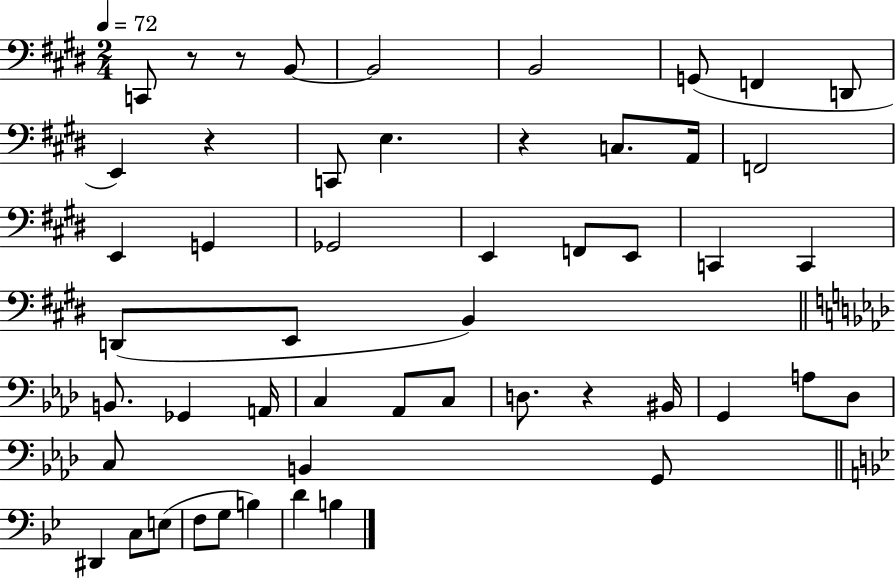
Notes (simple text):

C2/e R/e R/e B2/e B2/h B2/h G2/e F2/q D2/e E2/q R/q C2/e E3/q. R/q C3/e. A2/s F2/h E2/q G2/q Gb2/h E2/q F2/e E2/e C2/q C2/q D2/e E2/e B2/q B2/e. Gb2/q A2/s C3/q Ab2/e C3/e D3/e. R/q B#2/s G2/q A3/e Db3/e C3/e B2/q G2/e D#2/q C3/e E3/e F3/e G3/e B3/q D4/q B3/q